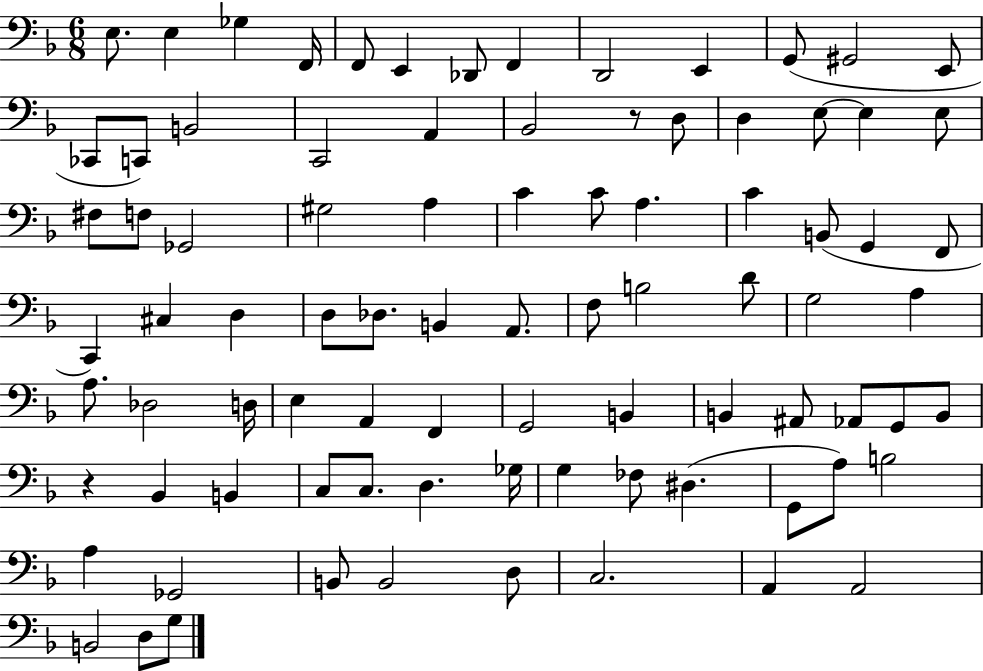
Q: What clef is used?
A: bass